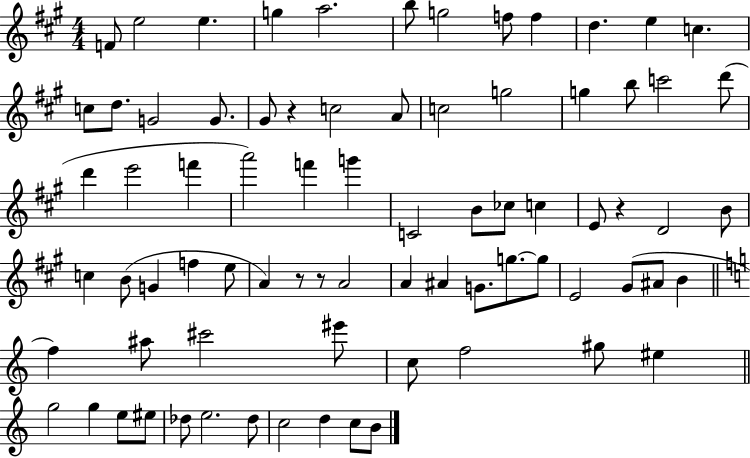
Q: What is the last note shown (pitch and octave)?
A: B4